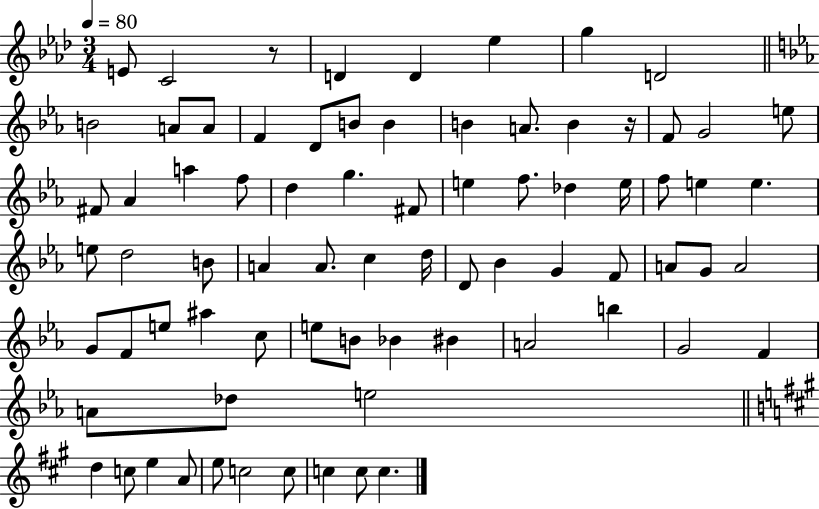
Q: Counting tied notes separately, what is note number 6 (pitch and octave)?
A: G5